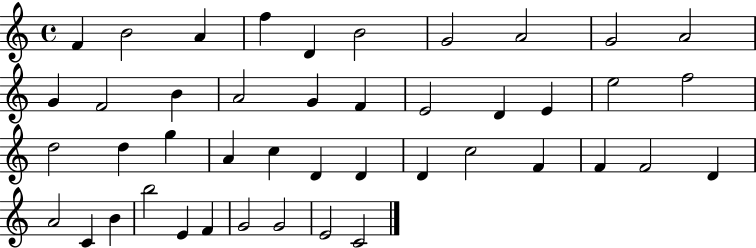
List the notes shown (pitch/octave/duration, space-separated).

F4/q B4/h A4/q F5/q D4/q B4/h G4/h A4/h G4/h A4/h G4/q F4/h B4/q A4/h G4/q F4/q E4/h D4/q E4/q E5/h F5/h D5/h D5/q G5/q A4/q C5/q D4/q D4/q D4/q C5/h F4/q F4/q F4/h D4/q A4/h C4/q B4/q B5/h E4/q F4/q G4/h G4/h E4/h C4/h